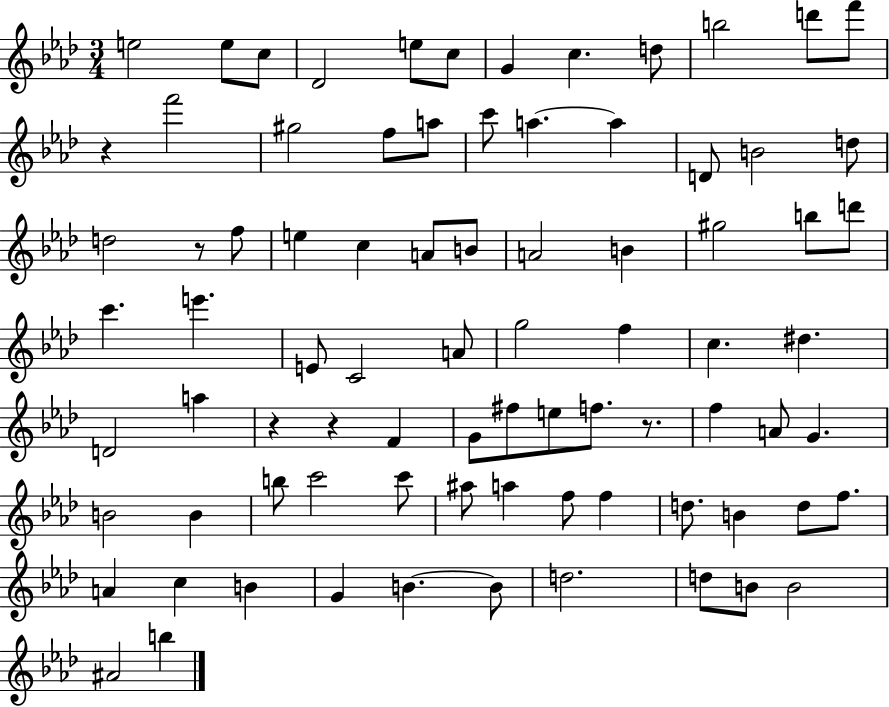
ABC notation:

X:1
T:
M:3/4
L:1/8
K:Ab
=e4 =e c | D4 =e c | G2 c3 =d | =b4 =d' f' |
z2 f'4 | ^g4 f =a | c' =a3- =a2 | =D =B4 =d |
=d4 z f | =e2 c2 =A =B | =A4 =B2 | ^g4 =b =d' |
c'3 =e'3 | =E C4 =A | g4 f2 | c3 ^d3 |
=D4 =a2 | z2 z2 F2 | G ^f =e =f3/2 z3/2 | f2 =A G3 |
=B4 =B2 | =b c'4 c' | ^a =a2 f f2 | =d3/2 =B2 =d f3/2 |
=A2 c2 =B2 | G2 =B3- =B | =d6 | =d =B =B4 |
^A4 =b2 |]